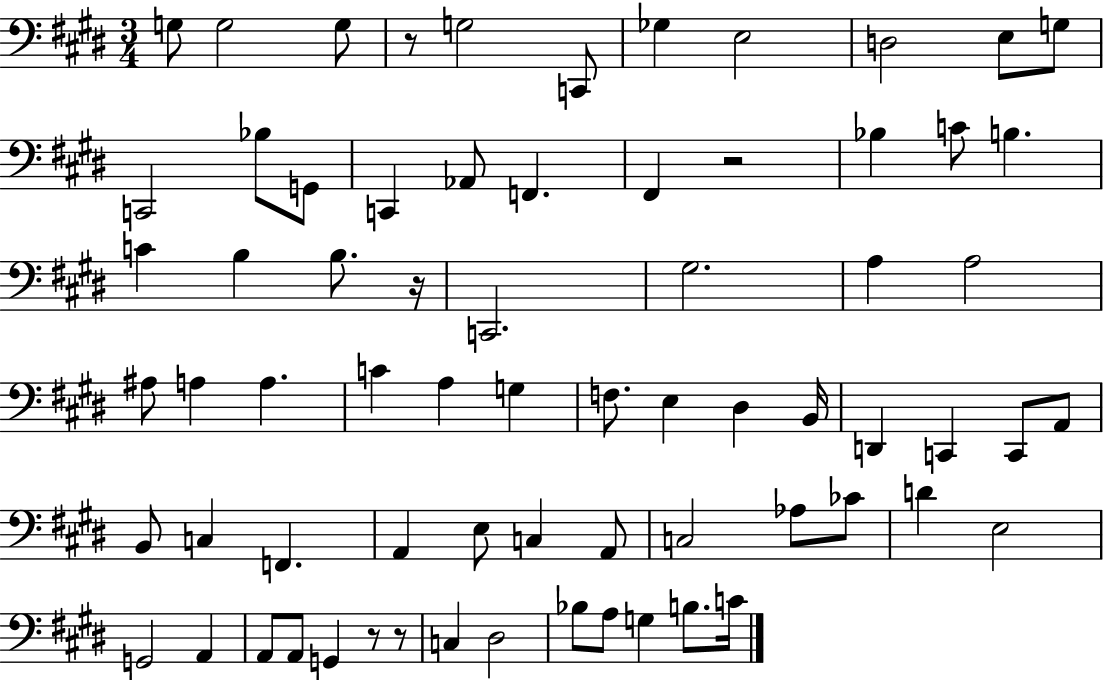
G3/e G3/h G3/e R/e G3/h C2/e Gb3/q E3/h D3/h E3/e G3/e C2/h Bb3/e G2/e C2/q Ab2/e F2/q. F#2/q R/h Bb3/q C4/e B3/q. C4/q B3/q B3/e. R/s C2/h. G#3/h. A3/q A3/h A#3/e A3/q A3/q. C4/q A3/q G3/q F3/e. E3/q D#3/q B2/s D2/q C2/q C2/e A2/e B2/e C3/q F2/q. A2/q E3/e C3/q A2/e C3/h Ab3/e Cb4/e D4/q E3/h G2/h A2/q A2/e A2/e G2/q R/e R/e C3/q D#3/h Bb3/e A3/e G3/q B3/e. C4/s